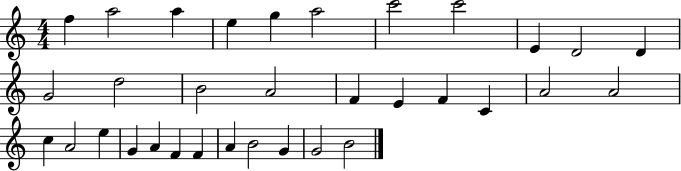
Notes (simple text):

F5/q A5/h A5/q E5/q G5/q A5/h C6/h C6/h E4/q D4/h D4/q G4/h D5/h B4/h A4/h F4/q E4/q F4/q C4/q A4/h A4/h C5/q A4/h E5/q G4/q A4/q F4/q F4/q A4/q B4/h G4/q G4/h B4/h